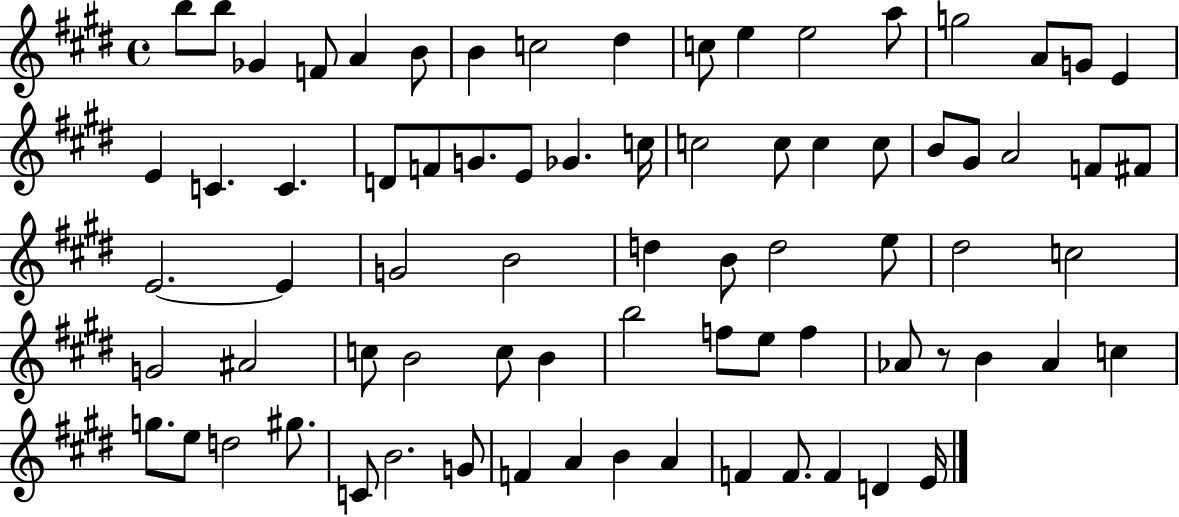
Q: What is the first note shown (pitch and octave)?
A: B5